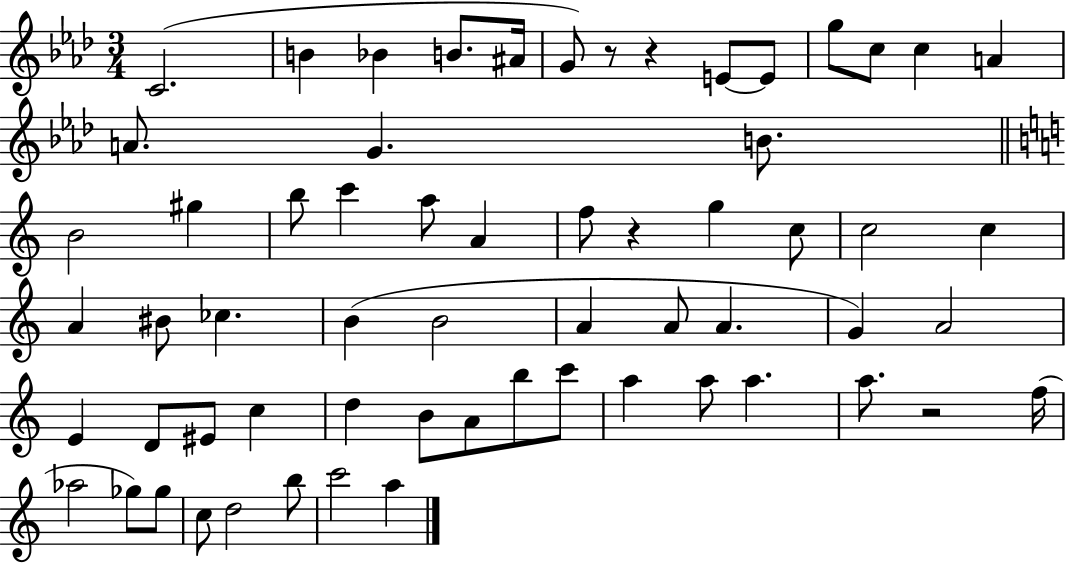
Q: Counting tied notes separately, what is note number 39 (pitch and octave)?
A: E#4